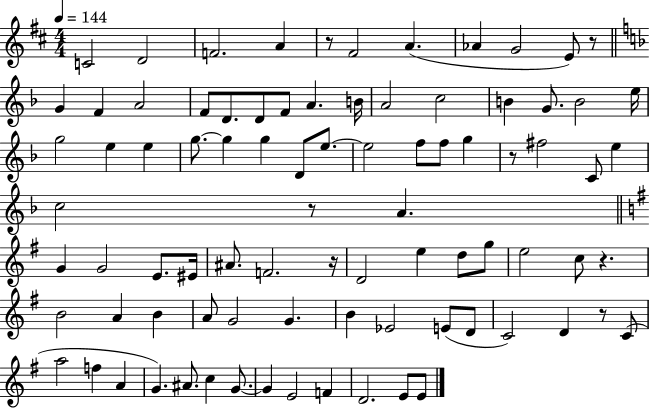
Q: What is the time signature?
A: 4/4